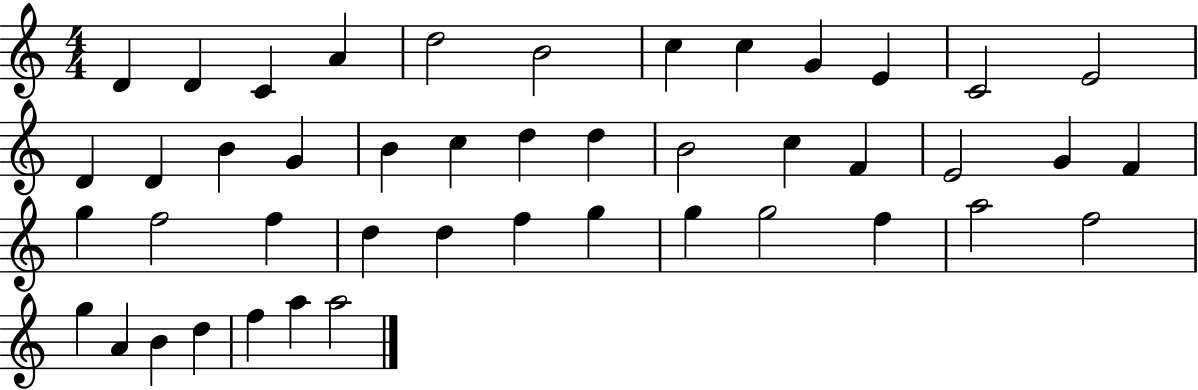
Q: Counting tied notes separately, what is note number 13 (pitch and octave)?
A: D4